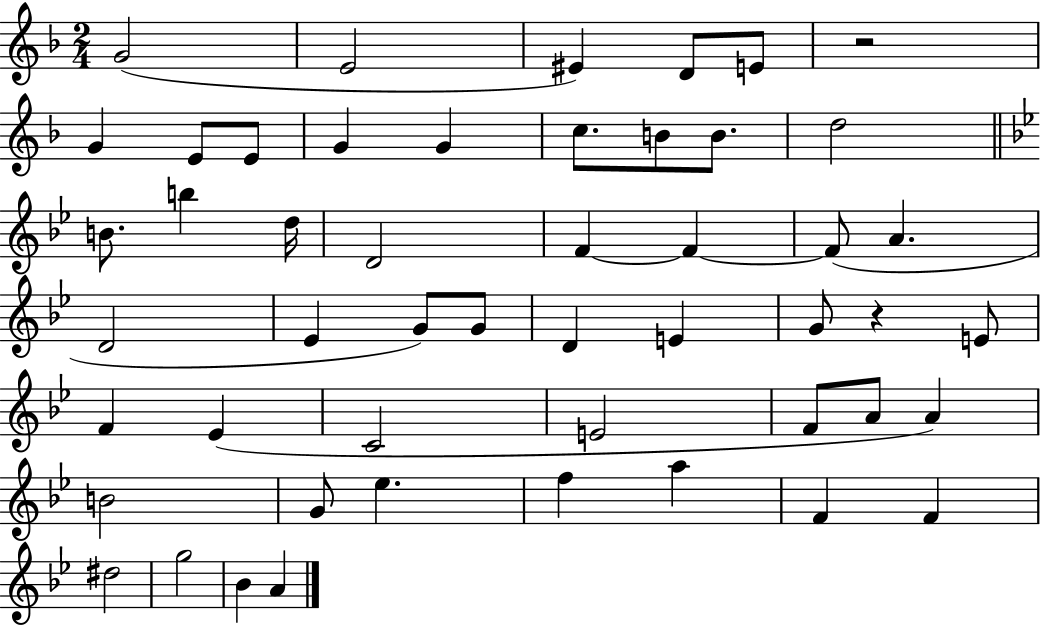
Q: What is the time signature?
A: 2/4